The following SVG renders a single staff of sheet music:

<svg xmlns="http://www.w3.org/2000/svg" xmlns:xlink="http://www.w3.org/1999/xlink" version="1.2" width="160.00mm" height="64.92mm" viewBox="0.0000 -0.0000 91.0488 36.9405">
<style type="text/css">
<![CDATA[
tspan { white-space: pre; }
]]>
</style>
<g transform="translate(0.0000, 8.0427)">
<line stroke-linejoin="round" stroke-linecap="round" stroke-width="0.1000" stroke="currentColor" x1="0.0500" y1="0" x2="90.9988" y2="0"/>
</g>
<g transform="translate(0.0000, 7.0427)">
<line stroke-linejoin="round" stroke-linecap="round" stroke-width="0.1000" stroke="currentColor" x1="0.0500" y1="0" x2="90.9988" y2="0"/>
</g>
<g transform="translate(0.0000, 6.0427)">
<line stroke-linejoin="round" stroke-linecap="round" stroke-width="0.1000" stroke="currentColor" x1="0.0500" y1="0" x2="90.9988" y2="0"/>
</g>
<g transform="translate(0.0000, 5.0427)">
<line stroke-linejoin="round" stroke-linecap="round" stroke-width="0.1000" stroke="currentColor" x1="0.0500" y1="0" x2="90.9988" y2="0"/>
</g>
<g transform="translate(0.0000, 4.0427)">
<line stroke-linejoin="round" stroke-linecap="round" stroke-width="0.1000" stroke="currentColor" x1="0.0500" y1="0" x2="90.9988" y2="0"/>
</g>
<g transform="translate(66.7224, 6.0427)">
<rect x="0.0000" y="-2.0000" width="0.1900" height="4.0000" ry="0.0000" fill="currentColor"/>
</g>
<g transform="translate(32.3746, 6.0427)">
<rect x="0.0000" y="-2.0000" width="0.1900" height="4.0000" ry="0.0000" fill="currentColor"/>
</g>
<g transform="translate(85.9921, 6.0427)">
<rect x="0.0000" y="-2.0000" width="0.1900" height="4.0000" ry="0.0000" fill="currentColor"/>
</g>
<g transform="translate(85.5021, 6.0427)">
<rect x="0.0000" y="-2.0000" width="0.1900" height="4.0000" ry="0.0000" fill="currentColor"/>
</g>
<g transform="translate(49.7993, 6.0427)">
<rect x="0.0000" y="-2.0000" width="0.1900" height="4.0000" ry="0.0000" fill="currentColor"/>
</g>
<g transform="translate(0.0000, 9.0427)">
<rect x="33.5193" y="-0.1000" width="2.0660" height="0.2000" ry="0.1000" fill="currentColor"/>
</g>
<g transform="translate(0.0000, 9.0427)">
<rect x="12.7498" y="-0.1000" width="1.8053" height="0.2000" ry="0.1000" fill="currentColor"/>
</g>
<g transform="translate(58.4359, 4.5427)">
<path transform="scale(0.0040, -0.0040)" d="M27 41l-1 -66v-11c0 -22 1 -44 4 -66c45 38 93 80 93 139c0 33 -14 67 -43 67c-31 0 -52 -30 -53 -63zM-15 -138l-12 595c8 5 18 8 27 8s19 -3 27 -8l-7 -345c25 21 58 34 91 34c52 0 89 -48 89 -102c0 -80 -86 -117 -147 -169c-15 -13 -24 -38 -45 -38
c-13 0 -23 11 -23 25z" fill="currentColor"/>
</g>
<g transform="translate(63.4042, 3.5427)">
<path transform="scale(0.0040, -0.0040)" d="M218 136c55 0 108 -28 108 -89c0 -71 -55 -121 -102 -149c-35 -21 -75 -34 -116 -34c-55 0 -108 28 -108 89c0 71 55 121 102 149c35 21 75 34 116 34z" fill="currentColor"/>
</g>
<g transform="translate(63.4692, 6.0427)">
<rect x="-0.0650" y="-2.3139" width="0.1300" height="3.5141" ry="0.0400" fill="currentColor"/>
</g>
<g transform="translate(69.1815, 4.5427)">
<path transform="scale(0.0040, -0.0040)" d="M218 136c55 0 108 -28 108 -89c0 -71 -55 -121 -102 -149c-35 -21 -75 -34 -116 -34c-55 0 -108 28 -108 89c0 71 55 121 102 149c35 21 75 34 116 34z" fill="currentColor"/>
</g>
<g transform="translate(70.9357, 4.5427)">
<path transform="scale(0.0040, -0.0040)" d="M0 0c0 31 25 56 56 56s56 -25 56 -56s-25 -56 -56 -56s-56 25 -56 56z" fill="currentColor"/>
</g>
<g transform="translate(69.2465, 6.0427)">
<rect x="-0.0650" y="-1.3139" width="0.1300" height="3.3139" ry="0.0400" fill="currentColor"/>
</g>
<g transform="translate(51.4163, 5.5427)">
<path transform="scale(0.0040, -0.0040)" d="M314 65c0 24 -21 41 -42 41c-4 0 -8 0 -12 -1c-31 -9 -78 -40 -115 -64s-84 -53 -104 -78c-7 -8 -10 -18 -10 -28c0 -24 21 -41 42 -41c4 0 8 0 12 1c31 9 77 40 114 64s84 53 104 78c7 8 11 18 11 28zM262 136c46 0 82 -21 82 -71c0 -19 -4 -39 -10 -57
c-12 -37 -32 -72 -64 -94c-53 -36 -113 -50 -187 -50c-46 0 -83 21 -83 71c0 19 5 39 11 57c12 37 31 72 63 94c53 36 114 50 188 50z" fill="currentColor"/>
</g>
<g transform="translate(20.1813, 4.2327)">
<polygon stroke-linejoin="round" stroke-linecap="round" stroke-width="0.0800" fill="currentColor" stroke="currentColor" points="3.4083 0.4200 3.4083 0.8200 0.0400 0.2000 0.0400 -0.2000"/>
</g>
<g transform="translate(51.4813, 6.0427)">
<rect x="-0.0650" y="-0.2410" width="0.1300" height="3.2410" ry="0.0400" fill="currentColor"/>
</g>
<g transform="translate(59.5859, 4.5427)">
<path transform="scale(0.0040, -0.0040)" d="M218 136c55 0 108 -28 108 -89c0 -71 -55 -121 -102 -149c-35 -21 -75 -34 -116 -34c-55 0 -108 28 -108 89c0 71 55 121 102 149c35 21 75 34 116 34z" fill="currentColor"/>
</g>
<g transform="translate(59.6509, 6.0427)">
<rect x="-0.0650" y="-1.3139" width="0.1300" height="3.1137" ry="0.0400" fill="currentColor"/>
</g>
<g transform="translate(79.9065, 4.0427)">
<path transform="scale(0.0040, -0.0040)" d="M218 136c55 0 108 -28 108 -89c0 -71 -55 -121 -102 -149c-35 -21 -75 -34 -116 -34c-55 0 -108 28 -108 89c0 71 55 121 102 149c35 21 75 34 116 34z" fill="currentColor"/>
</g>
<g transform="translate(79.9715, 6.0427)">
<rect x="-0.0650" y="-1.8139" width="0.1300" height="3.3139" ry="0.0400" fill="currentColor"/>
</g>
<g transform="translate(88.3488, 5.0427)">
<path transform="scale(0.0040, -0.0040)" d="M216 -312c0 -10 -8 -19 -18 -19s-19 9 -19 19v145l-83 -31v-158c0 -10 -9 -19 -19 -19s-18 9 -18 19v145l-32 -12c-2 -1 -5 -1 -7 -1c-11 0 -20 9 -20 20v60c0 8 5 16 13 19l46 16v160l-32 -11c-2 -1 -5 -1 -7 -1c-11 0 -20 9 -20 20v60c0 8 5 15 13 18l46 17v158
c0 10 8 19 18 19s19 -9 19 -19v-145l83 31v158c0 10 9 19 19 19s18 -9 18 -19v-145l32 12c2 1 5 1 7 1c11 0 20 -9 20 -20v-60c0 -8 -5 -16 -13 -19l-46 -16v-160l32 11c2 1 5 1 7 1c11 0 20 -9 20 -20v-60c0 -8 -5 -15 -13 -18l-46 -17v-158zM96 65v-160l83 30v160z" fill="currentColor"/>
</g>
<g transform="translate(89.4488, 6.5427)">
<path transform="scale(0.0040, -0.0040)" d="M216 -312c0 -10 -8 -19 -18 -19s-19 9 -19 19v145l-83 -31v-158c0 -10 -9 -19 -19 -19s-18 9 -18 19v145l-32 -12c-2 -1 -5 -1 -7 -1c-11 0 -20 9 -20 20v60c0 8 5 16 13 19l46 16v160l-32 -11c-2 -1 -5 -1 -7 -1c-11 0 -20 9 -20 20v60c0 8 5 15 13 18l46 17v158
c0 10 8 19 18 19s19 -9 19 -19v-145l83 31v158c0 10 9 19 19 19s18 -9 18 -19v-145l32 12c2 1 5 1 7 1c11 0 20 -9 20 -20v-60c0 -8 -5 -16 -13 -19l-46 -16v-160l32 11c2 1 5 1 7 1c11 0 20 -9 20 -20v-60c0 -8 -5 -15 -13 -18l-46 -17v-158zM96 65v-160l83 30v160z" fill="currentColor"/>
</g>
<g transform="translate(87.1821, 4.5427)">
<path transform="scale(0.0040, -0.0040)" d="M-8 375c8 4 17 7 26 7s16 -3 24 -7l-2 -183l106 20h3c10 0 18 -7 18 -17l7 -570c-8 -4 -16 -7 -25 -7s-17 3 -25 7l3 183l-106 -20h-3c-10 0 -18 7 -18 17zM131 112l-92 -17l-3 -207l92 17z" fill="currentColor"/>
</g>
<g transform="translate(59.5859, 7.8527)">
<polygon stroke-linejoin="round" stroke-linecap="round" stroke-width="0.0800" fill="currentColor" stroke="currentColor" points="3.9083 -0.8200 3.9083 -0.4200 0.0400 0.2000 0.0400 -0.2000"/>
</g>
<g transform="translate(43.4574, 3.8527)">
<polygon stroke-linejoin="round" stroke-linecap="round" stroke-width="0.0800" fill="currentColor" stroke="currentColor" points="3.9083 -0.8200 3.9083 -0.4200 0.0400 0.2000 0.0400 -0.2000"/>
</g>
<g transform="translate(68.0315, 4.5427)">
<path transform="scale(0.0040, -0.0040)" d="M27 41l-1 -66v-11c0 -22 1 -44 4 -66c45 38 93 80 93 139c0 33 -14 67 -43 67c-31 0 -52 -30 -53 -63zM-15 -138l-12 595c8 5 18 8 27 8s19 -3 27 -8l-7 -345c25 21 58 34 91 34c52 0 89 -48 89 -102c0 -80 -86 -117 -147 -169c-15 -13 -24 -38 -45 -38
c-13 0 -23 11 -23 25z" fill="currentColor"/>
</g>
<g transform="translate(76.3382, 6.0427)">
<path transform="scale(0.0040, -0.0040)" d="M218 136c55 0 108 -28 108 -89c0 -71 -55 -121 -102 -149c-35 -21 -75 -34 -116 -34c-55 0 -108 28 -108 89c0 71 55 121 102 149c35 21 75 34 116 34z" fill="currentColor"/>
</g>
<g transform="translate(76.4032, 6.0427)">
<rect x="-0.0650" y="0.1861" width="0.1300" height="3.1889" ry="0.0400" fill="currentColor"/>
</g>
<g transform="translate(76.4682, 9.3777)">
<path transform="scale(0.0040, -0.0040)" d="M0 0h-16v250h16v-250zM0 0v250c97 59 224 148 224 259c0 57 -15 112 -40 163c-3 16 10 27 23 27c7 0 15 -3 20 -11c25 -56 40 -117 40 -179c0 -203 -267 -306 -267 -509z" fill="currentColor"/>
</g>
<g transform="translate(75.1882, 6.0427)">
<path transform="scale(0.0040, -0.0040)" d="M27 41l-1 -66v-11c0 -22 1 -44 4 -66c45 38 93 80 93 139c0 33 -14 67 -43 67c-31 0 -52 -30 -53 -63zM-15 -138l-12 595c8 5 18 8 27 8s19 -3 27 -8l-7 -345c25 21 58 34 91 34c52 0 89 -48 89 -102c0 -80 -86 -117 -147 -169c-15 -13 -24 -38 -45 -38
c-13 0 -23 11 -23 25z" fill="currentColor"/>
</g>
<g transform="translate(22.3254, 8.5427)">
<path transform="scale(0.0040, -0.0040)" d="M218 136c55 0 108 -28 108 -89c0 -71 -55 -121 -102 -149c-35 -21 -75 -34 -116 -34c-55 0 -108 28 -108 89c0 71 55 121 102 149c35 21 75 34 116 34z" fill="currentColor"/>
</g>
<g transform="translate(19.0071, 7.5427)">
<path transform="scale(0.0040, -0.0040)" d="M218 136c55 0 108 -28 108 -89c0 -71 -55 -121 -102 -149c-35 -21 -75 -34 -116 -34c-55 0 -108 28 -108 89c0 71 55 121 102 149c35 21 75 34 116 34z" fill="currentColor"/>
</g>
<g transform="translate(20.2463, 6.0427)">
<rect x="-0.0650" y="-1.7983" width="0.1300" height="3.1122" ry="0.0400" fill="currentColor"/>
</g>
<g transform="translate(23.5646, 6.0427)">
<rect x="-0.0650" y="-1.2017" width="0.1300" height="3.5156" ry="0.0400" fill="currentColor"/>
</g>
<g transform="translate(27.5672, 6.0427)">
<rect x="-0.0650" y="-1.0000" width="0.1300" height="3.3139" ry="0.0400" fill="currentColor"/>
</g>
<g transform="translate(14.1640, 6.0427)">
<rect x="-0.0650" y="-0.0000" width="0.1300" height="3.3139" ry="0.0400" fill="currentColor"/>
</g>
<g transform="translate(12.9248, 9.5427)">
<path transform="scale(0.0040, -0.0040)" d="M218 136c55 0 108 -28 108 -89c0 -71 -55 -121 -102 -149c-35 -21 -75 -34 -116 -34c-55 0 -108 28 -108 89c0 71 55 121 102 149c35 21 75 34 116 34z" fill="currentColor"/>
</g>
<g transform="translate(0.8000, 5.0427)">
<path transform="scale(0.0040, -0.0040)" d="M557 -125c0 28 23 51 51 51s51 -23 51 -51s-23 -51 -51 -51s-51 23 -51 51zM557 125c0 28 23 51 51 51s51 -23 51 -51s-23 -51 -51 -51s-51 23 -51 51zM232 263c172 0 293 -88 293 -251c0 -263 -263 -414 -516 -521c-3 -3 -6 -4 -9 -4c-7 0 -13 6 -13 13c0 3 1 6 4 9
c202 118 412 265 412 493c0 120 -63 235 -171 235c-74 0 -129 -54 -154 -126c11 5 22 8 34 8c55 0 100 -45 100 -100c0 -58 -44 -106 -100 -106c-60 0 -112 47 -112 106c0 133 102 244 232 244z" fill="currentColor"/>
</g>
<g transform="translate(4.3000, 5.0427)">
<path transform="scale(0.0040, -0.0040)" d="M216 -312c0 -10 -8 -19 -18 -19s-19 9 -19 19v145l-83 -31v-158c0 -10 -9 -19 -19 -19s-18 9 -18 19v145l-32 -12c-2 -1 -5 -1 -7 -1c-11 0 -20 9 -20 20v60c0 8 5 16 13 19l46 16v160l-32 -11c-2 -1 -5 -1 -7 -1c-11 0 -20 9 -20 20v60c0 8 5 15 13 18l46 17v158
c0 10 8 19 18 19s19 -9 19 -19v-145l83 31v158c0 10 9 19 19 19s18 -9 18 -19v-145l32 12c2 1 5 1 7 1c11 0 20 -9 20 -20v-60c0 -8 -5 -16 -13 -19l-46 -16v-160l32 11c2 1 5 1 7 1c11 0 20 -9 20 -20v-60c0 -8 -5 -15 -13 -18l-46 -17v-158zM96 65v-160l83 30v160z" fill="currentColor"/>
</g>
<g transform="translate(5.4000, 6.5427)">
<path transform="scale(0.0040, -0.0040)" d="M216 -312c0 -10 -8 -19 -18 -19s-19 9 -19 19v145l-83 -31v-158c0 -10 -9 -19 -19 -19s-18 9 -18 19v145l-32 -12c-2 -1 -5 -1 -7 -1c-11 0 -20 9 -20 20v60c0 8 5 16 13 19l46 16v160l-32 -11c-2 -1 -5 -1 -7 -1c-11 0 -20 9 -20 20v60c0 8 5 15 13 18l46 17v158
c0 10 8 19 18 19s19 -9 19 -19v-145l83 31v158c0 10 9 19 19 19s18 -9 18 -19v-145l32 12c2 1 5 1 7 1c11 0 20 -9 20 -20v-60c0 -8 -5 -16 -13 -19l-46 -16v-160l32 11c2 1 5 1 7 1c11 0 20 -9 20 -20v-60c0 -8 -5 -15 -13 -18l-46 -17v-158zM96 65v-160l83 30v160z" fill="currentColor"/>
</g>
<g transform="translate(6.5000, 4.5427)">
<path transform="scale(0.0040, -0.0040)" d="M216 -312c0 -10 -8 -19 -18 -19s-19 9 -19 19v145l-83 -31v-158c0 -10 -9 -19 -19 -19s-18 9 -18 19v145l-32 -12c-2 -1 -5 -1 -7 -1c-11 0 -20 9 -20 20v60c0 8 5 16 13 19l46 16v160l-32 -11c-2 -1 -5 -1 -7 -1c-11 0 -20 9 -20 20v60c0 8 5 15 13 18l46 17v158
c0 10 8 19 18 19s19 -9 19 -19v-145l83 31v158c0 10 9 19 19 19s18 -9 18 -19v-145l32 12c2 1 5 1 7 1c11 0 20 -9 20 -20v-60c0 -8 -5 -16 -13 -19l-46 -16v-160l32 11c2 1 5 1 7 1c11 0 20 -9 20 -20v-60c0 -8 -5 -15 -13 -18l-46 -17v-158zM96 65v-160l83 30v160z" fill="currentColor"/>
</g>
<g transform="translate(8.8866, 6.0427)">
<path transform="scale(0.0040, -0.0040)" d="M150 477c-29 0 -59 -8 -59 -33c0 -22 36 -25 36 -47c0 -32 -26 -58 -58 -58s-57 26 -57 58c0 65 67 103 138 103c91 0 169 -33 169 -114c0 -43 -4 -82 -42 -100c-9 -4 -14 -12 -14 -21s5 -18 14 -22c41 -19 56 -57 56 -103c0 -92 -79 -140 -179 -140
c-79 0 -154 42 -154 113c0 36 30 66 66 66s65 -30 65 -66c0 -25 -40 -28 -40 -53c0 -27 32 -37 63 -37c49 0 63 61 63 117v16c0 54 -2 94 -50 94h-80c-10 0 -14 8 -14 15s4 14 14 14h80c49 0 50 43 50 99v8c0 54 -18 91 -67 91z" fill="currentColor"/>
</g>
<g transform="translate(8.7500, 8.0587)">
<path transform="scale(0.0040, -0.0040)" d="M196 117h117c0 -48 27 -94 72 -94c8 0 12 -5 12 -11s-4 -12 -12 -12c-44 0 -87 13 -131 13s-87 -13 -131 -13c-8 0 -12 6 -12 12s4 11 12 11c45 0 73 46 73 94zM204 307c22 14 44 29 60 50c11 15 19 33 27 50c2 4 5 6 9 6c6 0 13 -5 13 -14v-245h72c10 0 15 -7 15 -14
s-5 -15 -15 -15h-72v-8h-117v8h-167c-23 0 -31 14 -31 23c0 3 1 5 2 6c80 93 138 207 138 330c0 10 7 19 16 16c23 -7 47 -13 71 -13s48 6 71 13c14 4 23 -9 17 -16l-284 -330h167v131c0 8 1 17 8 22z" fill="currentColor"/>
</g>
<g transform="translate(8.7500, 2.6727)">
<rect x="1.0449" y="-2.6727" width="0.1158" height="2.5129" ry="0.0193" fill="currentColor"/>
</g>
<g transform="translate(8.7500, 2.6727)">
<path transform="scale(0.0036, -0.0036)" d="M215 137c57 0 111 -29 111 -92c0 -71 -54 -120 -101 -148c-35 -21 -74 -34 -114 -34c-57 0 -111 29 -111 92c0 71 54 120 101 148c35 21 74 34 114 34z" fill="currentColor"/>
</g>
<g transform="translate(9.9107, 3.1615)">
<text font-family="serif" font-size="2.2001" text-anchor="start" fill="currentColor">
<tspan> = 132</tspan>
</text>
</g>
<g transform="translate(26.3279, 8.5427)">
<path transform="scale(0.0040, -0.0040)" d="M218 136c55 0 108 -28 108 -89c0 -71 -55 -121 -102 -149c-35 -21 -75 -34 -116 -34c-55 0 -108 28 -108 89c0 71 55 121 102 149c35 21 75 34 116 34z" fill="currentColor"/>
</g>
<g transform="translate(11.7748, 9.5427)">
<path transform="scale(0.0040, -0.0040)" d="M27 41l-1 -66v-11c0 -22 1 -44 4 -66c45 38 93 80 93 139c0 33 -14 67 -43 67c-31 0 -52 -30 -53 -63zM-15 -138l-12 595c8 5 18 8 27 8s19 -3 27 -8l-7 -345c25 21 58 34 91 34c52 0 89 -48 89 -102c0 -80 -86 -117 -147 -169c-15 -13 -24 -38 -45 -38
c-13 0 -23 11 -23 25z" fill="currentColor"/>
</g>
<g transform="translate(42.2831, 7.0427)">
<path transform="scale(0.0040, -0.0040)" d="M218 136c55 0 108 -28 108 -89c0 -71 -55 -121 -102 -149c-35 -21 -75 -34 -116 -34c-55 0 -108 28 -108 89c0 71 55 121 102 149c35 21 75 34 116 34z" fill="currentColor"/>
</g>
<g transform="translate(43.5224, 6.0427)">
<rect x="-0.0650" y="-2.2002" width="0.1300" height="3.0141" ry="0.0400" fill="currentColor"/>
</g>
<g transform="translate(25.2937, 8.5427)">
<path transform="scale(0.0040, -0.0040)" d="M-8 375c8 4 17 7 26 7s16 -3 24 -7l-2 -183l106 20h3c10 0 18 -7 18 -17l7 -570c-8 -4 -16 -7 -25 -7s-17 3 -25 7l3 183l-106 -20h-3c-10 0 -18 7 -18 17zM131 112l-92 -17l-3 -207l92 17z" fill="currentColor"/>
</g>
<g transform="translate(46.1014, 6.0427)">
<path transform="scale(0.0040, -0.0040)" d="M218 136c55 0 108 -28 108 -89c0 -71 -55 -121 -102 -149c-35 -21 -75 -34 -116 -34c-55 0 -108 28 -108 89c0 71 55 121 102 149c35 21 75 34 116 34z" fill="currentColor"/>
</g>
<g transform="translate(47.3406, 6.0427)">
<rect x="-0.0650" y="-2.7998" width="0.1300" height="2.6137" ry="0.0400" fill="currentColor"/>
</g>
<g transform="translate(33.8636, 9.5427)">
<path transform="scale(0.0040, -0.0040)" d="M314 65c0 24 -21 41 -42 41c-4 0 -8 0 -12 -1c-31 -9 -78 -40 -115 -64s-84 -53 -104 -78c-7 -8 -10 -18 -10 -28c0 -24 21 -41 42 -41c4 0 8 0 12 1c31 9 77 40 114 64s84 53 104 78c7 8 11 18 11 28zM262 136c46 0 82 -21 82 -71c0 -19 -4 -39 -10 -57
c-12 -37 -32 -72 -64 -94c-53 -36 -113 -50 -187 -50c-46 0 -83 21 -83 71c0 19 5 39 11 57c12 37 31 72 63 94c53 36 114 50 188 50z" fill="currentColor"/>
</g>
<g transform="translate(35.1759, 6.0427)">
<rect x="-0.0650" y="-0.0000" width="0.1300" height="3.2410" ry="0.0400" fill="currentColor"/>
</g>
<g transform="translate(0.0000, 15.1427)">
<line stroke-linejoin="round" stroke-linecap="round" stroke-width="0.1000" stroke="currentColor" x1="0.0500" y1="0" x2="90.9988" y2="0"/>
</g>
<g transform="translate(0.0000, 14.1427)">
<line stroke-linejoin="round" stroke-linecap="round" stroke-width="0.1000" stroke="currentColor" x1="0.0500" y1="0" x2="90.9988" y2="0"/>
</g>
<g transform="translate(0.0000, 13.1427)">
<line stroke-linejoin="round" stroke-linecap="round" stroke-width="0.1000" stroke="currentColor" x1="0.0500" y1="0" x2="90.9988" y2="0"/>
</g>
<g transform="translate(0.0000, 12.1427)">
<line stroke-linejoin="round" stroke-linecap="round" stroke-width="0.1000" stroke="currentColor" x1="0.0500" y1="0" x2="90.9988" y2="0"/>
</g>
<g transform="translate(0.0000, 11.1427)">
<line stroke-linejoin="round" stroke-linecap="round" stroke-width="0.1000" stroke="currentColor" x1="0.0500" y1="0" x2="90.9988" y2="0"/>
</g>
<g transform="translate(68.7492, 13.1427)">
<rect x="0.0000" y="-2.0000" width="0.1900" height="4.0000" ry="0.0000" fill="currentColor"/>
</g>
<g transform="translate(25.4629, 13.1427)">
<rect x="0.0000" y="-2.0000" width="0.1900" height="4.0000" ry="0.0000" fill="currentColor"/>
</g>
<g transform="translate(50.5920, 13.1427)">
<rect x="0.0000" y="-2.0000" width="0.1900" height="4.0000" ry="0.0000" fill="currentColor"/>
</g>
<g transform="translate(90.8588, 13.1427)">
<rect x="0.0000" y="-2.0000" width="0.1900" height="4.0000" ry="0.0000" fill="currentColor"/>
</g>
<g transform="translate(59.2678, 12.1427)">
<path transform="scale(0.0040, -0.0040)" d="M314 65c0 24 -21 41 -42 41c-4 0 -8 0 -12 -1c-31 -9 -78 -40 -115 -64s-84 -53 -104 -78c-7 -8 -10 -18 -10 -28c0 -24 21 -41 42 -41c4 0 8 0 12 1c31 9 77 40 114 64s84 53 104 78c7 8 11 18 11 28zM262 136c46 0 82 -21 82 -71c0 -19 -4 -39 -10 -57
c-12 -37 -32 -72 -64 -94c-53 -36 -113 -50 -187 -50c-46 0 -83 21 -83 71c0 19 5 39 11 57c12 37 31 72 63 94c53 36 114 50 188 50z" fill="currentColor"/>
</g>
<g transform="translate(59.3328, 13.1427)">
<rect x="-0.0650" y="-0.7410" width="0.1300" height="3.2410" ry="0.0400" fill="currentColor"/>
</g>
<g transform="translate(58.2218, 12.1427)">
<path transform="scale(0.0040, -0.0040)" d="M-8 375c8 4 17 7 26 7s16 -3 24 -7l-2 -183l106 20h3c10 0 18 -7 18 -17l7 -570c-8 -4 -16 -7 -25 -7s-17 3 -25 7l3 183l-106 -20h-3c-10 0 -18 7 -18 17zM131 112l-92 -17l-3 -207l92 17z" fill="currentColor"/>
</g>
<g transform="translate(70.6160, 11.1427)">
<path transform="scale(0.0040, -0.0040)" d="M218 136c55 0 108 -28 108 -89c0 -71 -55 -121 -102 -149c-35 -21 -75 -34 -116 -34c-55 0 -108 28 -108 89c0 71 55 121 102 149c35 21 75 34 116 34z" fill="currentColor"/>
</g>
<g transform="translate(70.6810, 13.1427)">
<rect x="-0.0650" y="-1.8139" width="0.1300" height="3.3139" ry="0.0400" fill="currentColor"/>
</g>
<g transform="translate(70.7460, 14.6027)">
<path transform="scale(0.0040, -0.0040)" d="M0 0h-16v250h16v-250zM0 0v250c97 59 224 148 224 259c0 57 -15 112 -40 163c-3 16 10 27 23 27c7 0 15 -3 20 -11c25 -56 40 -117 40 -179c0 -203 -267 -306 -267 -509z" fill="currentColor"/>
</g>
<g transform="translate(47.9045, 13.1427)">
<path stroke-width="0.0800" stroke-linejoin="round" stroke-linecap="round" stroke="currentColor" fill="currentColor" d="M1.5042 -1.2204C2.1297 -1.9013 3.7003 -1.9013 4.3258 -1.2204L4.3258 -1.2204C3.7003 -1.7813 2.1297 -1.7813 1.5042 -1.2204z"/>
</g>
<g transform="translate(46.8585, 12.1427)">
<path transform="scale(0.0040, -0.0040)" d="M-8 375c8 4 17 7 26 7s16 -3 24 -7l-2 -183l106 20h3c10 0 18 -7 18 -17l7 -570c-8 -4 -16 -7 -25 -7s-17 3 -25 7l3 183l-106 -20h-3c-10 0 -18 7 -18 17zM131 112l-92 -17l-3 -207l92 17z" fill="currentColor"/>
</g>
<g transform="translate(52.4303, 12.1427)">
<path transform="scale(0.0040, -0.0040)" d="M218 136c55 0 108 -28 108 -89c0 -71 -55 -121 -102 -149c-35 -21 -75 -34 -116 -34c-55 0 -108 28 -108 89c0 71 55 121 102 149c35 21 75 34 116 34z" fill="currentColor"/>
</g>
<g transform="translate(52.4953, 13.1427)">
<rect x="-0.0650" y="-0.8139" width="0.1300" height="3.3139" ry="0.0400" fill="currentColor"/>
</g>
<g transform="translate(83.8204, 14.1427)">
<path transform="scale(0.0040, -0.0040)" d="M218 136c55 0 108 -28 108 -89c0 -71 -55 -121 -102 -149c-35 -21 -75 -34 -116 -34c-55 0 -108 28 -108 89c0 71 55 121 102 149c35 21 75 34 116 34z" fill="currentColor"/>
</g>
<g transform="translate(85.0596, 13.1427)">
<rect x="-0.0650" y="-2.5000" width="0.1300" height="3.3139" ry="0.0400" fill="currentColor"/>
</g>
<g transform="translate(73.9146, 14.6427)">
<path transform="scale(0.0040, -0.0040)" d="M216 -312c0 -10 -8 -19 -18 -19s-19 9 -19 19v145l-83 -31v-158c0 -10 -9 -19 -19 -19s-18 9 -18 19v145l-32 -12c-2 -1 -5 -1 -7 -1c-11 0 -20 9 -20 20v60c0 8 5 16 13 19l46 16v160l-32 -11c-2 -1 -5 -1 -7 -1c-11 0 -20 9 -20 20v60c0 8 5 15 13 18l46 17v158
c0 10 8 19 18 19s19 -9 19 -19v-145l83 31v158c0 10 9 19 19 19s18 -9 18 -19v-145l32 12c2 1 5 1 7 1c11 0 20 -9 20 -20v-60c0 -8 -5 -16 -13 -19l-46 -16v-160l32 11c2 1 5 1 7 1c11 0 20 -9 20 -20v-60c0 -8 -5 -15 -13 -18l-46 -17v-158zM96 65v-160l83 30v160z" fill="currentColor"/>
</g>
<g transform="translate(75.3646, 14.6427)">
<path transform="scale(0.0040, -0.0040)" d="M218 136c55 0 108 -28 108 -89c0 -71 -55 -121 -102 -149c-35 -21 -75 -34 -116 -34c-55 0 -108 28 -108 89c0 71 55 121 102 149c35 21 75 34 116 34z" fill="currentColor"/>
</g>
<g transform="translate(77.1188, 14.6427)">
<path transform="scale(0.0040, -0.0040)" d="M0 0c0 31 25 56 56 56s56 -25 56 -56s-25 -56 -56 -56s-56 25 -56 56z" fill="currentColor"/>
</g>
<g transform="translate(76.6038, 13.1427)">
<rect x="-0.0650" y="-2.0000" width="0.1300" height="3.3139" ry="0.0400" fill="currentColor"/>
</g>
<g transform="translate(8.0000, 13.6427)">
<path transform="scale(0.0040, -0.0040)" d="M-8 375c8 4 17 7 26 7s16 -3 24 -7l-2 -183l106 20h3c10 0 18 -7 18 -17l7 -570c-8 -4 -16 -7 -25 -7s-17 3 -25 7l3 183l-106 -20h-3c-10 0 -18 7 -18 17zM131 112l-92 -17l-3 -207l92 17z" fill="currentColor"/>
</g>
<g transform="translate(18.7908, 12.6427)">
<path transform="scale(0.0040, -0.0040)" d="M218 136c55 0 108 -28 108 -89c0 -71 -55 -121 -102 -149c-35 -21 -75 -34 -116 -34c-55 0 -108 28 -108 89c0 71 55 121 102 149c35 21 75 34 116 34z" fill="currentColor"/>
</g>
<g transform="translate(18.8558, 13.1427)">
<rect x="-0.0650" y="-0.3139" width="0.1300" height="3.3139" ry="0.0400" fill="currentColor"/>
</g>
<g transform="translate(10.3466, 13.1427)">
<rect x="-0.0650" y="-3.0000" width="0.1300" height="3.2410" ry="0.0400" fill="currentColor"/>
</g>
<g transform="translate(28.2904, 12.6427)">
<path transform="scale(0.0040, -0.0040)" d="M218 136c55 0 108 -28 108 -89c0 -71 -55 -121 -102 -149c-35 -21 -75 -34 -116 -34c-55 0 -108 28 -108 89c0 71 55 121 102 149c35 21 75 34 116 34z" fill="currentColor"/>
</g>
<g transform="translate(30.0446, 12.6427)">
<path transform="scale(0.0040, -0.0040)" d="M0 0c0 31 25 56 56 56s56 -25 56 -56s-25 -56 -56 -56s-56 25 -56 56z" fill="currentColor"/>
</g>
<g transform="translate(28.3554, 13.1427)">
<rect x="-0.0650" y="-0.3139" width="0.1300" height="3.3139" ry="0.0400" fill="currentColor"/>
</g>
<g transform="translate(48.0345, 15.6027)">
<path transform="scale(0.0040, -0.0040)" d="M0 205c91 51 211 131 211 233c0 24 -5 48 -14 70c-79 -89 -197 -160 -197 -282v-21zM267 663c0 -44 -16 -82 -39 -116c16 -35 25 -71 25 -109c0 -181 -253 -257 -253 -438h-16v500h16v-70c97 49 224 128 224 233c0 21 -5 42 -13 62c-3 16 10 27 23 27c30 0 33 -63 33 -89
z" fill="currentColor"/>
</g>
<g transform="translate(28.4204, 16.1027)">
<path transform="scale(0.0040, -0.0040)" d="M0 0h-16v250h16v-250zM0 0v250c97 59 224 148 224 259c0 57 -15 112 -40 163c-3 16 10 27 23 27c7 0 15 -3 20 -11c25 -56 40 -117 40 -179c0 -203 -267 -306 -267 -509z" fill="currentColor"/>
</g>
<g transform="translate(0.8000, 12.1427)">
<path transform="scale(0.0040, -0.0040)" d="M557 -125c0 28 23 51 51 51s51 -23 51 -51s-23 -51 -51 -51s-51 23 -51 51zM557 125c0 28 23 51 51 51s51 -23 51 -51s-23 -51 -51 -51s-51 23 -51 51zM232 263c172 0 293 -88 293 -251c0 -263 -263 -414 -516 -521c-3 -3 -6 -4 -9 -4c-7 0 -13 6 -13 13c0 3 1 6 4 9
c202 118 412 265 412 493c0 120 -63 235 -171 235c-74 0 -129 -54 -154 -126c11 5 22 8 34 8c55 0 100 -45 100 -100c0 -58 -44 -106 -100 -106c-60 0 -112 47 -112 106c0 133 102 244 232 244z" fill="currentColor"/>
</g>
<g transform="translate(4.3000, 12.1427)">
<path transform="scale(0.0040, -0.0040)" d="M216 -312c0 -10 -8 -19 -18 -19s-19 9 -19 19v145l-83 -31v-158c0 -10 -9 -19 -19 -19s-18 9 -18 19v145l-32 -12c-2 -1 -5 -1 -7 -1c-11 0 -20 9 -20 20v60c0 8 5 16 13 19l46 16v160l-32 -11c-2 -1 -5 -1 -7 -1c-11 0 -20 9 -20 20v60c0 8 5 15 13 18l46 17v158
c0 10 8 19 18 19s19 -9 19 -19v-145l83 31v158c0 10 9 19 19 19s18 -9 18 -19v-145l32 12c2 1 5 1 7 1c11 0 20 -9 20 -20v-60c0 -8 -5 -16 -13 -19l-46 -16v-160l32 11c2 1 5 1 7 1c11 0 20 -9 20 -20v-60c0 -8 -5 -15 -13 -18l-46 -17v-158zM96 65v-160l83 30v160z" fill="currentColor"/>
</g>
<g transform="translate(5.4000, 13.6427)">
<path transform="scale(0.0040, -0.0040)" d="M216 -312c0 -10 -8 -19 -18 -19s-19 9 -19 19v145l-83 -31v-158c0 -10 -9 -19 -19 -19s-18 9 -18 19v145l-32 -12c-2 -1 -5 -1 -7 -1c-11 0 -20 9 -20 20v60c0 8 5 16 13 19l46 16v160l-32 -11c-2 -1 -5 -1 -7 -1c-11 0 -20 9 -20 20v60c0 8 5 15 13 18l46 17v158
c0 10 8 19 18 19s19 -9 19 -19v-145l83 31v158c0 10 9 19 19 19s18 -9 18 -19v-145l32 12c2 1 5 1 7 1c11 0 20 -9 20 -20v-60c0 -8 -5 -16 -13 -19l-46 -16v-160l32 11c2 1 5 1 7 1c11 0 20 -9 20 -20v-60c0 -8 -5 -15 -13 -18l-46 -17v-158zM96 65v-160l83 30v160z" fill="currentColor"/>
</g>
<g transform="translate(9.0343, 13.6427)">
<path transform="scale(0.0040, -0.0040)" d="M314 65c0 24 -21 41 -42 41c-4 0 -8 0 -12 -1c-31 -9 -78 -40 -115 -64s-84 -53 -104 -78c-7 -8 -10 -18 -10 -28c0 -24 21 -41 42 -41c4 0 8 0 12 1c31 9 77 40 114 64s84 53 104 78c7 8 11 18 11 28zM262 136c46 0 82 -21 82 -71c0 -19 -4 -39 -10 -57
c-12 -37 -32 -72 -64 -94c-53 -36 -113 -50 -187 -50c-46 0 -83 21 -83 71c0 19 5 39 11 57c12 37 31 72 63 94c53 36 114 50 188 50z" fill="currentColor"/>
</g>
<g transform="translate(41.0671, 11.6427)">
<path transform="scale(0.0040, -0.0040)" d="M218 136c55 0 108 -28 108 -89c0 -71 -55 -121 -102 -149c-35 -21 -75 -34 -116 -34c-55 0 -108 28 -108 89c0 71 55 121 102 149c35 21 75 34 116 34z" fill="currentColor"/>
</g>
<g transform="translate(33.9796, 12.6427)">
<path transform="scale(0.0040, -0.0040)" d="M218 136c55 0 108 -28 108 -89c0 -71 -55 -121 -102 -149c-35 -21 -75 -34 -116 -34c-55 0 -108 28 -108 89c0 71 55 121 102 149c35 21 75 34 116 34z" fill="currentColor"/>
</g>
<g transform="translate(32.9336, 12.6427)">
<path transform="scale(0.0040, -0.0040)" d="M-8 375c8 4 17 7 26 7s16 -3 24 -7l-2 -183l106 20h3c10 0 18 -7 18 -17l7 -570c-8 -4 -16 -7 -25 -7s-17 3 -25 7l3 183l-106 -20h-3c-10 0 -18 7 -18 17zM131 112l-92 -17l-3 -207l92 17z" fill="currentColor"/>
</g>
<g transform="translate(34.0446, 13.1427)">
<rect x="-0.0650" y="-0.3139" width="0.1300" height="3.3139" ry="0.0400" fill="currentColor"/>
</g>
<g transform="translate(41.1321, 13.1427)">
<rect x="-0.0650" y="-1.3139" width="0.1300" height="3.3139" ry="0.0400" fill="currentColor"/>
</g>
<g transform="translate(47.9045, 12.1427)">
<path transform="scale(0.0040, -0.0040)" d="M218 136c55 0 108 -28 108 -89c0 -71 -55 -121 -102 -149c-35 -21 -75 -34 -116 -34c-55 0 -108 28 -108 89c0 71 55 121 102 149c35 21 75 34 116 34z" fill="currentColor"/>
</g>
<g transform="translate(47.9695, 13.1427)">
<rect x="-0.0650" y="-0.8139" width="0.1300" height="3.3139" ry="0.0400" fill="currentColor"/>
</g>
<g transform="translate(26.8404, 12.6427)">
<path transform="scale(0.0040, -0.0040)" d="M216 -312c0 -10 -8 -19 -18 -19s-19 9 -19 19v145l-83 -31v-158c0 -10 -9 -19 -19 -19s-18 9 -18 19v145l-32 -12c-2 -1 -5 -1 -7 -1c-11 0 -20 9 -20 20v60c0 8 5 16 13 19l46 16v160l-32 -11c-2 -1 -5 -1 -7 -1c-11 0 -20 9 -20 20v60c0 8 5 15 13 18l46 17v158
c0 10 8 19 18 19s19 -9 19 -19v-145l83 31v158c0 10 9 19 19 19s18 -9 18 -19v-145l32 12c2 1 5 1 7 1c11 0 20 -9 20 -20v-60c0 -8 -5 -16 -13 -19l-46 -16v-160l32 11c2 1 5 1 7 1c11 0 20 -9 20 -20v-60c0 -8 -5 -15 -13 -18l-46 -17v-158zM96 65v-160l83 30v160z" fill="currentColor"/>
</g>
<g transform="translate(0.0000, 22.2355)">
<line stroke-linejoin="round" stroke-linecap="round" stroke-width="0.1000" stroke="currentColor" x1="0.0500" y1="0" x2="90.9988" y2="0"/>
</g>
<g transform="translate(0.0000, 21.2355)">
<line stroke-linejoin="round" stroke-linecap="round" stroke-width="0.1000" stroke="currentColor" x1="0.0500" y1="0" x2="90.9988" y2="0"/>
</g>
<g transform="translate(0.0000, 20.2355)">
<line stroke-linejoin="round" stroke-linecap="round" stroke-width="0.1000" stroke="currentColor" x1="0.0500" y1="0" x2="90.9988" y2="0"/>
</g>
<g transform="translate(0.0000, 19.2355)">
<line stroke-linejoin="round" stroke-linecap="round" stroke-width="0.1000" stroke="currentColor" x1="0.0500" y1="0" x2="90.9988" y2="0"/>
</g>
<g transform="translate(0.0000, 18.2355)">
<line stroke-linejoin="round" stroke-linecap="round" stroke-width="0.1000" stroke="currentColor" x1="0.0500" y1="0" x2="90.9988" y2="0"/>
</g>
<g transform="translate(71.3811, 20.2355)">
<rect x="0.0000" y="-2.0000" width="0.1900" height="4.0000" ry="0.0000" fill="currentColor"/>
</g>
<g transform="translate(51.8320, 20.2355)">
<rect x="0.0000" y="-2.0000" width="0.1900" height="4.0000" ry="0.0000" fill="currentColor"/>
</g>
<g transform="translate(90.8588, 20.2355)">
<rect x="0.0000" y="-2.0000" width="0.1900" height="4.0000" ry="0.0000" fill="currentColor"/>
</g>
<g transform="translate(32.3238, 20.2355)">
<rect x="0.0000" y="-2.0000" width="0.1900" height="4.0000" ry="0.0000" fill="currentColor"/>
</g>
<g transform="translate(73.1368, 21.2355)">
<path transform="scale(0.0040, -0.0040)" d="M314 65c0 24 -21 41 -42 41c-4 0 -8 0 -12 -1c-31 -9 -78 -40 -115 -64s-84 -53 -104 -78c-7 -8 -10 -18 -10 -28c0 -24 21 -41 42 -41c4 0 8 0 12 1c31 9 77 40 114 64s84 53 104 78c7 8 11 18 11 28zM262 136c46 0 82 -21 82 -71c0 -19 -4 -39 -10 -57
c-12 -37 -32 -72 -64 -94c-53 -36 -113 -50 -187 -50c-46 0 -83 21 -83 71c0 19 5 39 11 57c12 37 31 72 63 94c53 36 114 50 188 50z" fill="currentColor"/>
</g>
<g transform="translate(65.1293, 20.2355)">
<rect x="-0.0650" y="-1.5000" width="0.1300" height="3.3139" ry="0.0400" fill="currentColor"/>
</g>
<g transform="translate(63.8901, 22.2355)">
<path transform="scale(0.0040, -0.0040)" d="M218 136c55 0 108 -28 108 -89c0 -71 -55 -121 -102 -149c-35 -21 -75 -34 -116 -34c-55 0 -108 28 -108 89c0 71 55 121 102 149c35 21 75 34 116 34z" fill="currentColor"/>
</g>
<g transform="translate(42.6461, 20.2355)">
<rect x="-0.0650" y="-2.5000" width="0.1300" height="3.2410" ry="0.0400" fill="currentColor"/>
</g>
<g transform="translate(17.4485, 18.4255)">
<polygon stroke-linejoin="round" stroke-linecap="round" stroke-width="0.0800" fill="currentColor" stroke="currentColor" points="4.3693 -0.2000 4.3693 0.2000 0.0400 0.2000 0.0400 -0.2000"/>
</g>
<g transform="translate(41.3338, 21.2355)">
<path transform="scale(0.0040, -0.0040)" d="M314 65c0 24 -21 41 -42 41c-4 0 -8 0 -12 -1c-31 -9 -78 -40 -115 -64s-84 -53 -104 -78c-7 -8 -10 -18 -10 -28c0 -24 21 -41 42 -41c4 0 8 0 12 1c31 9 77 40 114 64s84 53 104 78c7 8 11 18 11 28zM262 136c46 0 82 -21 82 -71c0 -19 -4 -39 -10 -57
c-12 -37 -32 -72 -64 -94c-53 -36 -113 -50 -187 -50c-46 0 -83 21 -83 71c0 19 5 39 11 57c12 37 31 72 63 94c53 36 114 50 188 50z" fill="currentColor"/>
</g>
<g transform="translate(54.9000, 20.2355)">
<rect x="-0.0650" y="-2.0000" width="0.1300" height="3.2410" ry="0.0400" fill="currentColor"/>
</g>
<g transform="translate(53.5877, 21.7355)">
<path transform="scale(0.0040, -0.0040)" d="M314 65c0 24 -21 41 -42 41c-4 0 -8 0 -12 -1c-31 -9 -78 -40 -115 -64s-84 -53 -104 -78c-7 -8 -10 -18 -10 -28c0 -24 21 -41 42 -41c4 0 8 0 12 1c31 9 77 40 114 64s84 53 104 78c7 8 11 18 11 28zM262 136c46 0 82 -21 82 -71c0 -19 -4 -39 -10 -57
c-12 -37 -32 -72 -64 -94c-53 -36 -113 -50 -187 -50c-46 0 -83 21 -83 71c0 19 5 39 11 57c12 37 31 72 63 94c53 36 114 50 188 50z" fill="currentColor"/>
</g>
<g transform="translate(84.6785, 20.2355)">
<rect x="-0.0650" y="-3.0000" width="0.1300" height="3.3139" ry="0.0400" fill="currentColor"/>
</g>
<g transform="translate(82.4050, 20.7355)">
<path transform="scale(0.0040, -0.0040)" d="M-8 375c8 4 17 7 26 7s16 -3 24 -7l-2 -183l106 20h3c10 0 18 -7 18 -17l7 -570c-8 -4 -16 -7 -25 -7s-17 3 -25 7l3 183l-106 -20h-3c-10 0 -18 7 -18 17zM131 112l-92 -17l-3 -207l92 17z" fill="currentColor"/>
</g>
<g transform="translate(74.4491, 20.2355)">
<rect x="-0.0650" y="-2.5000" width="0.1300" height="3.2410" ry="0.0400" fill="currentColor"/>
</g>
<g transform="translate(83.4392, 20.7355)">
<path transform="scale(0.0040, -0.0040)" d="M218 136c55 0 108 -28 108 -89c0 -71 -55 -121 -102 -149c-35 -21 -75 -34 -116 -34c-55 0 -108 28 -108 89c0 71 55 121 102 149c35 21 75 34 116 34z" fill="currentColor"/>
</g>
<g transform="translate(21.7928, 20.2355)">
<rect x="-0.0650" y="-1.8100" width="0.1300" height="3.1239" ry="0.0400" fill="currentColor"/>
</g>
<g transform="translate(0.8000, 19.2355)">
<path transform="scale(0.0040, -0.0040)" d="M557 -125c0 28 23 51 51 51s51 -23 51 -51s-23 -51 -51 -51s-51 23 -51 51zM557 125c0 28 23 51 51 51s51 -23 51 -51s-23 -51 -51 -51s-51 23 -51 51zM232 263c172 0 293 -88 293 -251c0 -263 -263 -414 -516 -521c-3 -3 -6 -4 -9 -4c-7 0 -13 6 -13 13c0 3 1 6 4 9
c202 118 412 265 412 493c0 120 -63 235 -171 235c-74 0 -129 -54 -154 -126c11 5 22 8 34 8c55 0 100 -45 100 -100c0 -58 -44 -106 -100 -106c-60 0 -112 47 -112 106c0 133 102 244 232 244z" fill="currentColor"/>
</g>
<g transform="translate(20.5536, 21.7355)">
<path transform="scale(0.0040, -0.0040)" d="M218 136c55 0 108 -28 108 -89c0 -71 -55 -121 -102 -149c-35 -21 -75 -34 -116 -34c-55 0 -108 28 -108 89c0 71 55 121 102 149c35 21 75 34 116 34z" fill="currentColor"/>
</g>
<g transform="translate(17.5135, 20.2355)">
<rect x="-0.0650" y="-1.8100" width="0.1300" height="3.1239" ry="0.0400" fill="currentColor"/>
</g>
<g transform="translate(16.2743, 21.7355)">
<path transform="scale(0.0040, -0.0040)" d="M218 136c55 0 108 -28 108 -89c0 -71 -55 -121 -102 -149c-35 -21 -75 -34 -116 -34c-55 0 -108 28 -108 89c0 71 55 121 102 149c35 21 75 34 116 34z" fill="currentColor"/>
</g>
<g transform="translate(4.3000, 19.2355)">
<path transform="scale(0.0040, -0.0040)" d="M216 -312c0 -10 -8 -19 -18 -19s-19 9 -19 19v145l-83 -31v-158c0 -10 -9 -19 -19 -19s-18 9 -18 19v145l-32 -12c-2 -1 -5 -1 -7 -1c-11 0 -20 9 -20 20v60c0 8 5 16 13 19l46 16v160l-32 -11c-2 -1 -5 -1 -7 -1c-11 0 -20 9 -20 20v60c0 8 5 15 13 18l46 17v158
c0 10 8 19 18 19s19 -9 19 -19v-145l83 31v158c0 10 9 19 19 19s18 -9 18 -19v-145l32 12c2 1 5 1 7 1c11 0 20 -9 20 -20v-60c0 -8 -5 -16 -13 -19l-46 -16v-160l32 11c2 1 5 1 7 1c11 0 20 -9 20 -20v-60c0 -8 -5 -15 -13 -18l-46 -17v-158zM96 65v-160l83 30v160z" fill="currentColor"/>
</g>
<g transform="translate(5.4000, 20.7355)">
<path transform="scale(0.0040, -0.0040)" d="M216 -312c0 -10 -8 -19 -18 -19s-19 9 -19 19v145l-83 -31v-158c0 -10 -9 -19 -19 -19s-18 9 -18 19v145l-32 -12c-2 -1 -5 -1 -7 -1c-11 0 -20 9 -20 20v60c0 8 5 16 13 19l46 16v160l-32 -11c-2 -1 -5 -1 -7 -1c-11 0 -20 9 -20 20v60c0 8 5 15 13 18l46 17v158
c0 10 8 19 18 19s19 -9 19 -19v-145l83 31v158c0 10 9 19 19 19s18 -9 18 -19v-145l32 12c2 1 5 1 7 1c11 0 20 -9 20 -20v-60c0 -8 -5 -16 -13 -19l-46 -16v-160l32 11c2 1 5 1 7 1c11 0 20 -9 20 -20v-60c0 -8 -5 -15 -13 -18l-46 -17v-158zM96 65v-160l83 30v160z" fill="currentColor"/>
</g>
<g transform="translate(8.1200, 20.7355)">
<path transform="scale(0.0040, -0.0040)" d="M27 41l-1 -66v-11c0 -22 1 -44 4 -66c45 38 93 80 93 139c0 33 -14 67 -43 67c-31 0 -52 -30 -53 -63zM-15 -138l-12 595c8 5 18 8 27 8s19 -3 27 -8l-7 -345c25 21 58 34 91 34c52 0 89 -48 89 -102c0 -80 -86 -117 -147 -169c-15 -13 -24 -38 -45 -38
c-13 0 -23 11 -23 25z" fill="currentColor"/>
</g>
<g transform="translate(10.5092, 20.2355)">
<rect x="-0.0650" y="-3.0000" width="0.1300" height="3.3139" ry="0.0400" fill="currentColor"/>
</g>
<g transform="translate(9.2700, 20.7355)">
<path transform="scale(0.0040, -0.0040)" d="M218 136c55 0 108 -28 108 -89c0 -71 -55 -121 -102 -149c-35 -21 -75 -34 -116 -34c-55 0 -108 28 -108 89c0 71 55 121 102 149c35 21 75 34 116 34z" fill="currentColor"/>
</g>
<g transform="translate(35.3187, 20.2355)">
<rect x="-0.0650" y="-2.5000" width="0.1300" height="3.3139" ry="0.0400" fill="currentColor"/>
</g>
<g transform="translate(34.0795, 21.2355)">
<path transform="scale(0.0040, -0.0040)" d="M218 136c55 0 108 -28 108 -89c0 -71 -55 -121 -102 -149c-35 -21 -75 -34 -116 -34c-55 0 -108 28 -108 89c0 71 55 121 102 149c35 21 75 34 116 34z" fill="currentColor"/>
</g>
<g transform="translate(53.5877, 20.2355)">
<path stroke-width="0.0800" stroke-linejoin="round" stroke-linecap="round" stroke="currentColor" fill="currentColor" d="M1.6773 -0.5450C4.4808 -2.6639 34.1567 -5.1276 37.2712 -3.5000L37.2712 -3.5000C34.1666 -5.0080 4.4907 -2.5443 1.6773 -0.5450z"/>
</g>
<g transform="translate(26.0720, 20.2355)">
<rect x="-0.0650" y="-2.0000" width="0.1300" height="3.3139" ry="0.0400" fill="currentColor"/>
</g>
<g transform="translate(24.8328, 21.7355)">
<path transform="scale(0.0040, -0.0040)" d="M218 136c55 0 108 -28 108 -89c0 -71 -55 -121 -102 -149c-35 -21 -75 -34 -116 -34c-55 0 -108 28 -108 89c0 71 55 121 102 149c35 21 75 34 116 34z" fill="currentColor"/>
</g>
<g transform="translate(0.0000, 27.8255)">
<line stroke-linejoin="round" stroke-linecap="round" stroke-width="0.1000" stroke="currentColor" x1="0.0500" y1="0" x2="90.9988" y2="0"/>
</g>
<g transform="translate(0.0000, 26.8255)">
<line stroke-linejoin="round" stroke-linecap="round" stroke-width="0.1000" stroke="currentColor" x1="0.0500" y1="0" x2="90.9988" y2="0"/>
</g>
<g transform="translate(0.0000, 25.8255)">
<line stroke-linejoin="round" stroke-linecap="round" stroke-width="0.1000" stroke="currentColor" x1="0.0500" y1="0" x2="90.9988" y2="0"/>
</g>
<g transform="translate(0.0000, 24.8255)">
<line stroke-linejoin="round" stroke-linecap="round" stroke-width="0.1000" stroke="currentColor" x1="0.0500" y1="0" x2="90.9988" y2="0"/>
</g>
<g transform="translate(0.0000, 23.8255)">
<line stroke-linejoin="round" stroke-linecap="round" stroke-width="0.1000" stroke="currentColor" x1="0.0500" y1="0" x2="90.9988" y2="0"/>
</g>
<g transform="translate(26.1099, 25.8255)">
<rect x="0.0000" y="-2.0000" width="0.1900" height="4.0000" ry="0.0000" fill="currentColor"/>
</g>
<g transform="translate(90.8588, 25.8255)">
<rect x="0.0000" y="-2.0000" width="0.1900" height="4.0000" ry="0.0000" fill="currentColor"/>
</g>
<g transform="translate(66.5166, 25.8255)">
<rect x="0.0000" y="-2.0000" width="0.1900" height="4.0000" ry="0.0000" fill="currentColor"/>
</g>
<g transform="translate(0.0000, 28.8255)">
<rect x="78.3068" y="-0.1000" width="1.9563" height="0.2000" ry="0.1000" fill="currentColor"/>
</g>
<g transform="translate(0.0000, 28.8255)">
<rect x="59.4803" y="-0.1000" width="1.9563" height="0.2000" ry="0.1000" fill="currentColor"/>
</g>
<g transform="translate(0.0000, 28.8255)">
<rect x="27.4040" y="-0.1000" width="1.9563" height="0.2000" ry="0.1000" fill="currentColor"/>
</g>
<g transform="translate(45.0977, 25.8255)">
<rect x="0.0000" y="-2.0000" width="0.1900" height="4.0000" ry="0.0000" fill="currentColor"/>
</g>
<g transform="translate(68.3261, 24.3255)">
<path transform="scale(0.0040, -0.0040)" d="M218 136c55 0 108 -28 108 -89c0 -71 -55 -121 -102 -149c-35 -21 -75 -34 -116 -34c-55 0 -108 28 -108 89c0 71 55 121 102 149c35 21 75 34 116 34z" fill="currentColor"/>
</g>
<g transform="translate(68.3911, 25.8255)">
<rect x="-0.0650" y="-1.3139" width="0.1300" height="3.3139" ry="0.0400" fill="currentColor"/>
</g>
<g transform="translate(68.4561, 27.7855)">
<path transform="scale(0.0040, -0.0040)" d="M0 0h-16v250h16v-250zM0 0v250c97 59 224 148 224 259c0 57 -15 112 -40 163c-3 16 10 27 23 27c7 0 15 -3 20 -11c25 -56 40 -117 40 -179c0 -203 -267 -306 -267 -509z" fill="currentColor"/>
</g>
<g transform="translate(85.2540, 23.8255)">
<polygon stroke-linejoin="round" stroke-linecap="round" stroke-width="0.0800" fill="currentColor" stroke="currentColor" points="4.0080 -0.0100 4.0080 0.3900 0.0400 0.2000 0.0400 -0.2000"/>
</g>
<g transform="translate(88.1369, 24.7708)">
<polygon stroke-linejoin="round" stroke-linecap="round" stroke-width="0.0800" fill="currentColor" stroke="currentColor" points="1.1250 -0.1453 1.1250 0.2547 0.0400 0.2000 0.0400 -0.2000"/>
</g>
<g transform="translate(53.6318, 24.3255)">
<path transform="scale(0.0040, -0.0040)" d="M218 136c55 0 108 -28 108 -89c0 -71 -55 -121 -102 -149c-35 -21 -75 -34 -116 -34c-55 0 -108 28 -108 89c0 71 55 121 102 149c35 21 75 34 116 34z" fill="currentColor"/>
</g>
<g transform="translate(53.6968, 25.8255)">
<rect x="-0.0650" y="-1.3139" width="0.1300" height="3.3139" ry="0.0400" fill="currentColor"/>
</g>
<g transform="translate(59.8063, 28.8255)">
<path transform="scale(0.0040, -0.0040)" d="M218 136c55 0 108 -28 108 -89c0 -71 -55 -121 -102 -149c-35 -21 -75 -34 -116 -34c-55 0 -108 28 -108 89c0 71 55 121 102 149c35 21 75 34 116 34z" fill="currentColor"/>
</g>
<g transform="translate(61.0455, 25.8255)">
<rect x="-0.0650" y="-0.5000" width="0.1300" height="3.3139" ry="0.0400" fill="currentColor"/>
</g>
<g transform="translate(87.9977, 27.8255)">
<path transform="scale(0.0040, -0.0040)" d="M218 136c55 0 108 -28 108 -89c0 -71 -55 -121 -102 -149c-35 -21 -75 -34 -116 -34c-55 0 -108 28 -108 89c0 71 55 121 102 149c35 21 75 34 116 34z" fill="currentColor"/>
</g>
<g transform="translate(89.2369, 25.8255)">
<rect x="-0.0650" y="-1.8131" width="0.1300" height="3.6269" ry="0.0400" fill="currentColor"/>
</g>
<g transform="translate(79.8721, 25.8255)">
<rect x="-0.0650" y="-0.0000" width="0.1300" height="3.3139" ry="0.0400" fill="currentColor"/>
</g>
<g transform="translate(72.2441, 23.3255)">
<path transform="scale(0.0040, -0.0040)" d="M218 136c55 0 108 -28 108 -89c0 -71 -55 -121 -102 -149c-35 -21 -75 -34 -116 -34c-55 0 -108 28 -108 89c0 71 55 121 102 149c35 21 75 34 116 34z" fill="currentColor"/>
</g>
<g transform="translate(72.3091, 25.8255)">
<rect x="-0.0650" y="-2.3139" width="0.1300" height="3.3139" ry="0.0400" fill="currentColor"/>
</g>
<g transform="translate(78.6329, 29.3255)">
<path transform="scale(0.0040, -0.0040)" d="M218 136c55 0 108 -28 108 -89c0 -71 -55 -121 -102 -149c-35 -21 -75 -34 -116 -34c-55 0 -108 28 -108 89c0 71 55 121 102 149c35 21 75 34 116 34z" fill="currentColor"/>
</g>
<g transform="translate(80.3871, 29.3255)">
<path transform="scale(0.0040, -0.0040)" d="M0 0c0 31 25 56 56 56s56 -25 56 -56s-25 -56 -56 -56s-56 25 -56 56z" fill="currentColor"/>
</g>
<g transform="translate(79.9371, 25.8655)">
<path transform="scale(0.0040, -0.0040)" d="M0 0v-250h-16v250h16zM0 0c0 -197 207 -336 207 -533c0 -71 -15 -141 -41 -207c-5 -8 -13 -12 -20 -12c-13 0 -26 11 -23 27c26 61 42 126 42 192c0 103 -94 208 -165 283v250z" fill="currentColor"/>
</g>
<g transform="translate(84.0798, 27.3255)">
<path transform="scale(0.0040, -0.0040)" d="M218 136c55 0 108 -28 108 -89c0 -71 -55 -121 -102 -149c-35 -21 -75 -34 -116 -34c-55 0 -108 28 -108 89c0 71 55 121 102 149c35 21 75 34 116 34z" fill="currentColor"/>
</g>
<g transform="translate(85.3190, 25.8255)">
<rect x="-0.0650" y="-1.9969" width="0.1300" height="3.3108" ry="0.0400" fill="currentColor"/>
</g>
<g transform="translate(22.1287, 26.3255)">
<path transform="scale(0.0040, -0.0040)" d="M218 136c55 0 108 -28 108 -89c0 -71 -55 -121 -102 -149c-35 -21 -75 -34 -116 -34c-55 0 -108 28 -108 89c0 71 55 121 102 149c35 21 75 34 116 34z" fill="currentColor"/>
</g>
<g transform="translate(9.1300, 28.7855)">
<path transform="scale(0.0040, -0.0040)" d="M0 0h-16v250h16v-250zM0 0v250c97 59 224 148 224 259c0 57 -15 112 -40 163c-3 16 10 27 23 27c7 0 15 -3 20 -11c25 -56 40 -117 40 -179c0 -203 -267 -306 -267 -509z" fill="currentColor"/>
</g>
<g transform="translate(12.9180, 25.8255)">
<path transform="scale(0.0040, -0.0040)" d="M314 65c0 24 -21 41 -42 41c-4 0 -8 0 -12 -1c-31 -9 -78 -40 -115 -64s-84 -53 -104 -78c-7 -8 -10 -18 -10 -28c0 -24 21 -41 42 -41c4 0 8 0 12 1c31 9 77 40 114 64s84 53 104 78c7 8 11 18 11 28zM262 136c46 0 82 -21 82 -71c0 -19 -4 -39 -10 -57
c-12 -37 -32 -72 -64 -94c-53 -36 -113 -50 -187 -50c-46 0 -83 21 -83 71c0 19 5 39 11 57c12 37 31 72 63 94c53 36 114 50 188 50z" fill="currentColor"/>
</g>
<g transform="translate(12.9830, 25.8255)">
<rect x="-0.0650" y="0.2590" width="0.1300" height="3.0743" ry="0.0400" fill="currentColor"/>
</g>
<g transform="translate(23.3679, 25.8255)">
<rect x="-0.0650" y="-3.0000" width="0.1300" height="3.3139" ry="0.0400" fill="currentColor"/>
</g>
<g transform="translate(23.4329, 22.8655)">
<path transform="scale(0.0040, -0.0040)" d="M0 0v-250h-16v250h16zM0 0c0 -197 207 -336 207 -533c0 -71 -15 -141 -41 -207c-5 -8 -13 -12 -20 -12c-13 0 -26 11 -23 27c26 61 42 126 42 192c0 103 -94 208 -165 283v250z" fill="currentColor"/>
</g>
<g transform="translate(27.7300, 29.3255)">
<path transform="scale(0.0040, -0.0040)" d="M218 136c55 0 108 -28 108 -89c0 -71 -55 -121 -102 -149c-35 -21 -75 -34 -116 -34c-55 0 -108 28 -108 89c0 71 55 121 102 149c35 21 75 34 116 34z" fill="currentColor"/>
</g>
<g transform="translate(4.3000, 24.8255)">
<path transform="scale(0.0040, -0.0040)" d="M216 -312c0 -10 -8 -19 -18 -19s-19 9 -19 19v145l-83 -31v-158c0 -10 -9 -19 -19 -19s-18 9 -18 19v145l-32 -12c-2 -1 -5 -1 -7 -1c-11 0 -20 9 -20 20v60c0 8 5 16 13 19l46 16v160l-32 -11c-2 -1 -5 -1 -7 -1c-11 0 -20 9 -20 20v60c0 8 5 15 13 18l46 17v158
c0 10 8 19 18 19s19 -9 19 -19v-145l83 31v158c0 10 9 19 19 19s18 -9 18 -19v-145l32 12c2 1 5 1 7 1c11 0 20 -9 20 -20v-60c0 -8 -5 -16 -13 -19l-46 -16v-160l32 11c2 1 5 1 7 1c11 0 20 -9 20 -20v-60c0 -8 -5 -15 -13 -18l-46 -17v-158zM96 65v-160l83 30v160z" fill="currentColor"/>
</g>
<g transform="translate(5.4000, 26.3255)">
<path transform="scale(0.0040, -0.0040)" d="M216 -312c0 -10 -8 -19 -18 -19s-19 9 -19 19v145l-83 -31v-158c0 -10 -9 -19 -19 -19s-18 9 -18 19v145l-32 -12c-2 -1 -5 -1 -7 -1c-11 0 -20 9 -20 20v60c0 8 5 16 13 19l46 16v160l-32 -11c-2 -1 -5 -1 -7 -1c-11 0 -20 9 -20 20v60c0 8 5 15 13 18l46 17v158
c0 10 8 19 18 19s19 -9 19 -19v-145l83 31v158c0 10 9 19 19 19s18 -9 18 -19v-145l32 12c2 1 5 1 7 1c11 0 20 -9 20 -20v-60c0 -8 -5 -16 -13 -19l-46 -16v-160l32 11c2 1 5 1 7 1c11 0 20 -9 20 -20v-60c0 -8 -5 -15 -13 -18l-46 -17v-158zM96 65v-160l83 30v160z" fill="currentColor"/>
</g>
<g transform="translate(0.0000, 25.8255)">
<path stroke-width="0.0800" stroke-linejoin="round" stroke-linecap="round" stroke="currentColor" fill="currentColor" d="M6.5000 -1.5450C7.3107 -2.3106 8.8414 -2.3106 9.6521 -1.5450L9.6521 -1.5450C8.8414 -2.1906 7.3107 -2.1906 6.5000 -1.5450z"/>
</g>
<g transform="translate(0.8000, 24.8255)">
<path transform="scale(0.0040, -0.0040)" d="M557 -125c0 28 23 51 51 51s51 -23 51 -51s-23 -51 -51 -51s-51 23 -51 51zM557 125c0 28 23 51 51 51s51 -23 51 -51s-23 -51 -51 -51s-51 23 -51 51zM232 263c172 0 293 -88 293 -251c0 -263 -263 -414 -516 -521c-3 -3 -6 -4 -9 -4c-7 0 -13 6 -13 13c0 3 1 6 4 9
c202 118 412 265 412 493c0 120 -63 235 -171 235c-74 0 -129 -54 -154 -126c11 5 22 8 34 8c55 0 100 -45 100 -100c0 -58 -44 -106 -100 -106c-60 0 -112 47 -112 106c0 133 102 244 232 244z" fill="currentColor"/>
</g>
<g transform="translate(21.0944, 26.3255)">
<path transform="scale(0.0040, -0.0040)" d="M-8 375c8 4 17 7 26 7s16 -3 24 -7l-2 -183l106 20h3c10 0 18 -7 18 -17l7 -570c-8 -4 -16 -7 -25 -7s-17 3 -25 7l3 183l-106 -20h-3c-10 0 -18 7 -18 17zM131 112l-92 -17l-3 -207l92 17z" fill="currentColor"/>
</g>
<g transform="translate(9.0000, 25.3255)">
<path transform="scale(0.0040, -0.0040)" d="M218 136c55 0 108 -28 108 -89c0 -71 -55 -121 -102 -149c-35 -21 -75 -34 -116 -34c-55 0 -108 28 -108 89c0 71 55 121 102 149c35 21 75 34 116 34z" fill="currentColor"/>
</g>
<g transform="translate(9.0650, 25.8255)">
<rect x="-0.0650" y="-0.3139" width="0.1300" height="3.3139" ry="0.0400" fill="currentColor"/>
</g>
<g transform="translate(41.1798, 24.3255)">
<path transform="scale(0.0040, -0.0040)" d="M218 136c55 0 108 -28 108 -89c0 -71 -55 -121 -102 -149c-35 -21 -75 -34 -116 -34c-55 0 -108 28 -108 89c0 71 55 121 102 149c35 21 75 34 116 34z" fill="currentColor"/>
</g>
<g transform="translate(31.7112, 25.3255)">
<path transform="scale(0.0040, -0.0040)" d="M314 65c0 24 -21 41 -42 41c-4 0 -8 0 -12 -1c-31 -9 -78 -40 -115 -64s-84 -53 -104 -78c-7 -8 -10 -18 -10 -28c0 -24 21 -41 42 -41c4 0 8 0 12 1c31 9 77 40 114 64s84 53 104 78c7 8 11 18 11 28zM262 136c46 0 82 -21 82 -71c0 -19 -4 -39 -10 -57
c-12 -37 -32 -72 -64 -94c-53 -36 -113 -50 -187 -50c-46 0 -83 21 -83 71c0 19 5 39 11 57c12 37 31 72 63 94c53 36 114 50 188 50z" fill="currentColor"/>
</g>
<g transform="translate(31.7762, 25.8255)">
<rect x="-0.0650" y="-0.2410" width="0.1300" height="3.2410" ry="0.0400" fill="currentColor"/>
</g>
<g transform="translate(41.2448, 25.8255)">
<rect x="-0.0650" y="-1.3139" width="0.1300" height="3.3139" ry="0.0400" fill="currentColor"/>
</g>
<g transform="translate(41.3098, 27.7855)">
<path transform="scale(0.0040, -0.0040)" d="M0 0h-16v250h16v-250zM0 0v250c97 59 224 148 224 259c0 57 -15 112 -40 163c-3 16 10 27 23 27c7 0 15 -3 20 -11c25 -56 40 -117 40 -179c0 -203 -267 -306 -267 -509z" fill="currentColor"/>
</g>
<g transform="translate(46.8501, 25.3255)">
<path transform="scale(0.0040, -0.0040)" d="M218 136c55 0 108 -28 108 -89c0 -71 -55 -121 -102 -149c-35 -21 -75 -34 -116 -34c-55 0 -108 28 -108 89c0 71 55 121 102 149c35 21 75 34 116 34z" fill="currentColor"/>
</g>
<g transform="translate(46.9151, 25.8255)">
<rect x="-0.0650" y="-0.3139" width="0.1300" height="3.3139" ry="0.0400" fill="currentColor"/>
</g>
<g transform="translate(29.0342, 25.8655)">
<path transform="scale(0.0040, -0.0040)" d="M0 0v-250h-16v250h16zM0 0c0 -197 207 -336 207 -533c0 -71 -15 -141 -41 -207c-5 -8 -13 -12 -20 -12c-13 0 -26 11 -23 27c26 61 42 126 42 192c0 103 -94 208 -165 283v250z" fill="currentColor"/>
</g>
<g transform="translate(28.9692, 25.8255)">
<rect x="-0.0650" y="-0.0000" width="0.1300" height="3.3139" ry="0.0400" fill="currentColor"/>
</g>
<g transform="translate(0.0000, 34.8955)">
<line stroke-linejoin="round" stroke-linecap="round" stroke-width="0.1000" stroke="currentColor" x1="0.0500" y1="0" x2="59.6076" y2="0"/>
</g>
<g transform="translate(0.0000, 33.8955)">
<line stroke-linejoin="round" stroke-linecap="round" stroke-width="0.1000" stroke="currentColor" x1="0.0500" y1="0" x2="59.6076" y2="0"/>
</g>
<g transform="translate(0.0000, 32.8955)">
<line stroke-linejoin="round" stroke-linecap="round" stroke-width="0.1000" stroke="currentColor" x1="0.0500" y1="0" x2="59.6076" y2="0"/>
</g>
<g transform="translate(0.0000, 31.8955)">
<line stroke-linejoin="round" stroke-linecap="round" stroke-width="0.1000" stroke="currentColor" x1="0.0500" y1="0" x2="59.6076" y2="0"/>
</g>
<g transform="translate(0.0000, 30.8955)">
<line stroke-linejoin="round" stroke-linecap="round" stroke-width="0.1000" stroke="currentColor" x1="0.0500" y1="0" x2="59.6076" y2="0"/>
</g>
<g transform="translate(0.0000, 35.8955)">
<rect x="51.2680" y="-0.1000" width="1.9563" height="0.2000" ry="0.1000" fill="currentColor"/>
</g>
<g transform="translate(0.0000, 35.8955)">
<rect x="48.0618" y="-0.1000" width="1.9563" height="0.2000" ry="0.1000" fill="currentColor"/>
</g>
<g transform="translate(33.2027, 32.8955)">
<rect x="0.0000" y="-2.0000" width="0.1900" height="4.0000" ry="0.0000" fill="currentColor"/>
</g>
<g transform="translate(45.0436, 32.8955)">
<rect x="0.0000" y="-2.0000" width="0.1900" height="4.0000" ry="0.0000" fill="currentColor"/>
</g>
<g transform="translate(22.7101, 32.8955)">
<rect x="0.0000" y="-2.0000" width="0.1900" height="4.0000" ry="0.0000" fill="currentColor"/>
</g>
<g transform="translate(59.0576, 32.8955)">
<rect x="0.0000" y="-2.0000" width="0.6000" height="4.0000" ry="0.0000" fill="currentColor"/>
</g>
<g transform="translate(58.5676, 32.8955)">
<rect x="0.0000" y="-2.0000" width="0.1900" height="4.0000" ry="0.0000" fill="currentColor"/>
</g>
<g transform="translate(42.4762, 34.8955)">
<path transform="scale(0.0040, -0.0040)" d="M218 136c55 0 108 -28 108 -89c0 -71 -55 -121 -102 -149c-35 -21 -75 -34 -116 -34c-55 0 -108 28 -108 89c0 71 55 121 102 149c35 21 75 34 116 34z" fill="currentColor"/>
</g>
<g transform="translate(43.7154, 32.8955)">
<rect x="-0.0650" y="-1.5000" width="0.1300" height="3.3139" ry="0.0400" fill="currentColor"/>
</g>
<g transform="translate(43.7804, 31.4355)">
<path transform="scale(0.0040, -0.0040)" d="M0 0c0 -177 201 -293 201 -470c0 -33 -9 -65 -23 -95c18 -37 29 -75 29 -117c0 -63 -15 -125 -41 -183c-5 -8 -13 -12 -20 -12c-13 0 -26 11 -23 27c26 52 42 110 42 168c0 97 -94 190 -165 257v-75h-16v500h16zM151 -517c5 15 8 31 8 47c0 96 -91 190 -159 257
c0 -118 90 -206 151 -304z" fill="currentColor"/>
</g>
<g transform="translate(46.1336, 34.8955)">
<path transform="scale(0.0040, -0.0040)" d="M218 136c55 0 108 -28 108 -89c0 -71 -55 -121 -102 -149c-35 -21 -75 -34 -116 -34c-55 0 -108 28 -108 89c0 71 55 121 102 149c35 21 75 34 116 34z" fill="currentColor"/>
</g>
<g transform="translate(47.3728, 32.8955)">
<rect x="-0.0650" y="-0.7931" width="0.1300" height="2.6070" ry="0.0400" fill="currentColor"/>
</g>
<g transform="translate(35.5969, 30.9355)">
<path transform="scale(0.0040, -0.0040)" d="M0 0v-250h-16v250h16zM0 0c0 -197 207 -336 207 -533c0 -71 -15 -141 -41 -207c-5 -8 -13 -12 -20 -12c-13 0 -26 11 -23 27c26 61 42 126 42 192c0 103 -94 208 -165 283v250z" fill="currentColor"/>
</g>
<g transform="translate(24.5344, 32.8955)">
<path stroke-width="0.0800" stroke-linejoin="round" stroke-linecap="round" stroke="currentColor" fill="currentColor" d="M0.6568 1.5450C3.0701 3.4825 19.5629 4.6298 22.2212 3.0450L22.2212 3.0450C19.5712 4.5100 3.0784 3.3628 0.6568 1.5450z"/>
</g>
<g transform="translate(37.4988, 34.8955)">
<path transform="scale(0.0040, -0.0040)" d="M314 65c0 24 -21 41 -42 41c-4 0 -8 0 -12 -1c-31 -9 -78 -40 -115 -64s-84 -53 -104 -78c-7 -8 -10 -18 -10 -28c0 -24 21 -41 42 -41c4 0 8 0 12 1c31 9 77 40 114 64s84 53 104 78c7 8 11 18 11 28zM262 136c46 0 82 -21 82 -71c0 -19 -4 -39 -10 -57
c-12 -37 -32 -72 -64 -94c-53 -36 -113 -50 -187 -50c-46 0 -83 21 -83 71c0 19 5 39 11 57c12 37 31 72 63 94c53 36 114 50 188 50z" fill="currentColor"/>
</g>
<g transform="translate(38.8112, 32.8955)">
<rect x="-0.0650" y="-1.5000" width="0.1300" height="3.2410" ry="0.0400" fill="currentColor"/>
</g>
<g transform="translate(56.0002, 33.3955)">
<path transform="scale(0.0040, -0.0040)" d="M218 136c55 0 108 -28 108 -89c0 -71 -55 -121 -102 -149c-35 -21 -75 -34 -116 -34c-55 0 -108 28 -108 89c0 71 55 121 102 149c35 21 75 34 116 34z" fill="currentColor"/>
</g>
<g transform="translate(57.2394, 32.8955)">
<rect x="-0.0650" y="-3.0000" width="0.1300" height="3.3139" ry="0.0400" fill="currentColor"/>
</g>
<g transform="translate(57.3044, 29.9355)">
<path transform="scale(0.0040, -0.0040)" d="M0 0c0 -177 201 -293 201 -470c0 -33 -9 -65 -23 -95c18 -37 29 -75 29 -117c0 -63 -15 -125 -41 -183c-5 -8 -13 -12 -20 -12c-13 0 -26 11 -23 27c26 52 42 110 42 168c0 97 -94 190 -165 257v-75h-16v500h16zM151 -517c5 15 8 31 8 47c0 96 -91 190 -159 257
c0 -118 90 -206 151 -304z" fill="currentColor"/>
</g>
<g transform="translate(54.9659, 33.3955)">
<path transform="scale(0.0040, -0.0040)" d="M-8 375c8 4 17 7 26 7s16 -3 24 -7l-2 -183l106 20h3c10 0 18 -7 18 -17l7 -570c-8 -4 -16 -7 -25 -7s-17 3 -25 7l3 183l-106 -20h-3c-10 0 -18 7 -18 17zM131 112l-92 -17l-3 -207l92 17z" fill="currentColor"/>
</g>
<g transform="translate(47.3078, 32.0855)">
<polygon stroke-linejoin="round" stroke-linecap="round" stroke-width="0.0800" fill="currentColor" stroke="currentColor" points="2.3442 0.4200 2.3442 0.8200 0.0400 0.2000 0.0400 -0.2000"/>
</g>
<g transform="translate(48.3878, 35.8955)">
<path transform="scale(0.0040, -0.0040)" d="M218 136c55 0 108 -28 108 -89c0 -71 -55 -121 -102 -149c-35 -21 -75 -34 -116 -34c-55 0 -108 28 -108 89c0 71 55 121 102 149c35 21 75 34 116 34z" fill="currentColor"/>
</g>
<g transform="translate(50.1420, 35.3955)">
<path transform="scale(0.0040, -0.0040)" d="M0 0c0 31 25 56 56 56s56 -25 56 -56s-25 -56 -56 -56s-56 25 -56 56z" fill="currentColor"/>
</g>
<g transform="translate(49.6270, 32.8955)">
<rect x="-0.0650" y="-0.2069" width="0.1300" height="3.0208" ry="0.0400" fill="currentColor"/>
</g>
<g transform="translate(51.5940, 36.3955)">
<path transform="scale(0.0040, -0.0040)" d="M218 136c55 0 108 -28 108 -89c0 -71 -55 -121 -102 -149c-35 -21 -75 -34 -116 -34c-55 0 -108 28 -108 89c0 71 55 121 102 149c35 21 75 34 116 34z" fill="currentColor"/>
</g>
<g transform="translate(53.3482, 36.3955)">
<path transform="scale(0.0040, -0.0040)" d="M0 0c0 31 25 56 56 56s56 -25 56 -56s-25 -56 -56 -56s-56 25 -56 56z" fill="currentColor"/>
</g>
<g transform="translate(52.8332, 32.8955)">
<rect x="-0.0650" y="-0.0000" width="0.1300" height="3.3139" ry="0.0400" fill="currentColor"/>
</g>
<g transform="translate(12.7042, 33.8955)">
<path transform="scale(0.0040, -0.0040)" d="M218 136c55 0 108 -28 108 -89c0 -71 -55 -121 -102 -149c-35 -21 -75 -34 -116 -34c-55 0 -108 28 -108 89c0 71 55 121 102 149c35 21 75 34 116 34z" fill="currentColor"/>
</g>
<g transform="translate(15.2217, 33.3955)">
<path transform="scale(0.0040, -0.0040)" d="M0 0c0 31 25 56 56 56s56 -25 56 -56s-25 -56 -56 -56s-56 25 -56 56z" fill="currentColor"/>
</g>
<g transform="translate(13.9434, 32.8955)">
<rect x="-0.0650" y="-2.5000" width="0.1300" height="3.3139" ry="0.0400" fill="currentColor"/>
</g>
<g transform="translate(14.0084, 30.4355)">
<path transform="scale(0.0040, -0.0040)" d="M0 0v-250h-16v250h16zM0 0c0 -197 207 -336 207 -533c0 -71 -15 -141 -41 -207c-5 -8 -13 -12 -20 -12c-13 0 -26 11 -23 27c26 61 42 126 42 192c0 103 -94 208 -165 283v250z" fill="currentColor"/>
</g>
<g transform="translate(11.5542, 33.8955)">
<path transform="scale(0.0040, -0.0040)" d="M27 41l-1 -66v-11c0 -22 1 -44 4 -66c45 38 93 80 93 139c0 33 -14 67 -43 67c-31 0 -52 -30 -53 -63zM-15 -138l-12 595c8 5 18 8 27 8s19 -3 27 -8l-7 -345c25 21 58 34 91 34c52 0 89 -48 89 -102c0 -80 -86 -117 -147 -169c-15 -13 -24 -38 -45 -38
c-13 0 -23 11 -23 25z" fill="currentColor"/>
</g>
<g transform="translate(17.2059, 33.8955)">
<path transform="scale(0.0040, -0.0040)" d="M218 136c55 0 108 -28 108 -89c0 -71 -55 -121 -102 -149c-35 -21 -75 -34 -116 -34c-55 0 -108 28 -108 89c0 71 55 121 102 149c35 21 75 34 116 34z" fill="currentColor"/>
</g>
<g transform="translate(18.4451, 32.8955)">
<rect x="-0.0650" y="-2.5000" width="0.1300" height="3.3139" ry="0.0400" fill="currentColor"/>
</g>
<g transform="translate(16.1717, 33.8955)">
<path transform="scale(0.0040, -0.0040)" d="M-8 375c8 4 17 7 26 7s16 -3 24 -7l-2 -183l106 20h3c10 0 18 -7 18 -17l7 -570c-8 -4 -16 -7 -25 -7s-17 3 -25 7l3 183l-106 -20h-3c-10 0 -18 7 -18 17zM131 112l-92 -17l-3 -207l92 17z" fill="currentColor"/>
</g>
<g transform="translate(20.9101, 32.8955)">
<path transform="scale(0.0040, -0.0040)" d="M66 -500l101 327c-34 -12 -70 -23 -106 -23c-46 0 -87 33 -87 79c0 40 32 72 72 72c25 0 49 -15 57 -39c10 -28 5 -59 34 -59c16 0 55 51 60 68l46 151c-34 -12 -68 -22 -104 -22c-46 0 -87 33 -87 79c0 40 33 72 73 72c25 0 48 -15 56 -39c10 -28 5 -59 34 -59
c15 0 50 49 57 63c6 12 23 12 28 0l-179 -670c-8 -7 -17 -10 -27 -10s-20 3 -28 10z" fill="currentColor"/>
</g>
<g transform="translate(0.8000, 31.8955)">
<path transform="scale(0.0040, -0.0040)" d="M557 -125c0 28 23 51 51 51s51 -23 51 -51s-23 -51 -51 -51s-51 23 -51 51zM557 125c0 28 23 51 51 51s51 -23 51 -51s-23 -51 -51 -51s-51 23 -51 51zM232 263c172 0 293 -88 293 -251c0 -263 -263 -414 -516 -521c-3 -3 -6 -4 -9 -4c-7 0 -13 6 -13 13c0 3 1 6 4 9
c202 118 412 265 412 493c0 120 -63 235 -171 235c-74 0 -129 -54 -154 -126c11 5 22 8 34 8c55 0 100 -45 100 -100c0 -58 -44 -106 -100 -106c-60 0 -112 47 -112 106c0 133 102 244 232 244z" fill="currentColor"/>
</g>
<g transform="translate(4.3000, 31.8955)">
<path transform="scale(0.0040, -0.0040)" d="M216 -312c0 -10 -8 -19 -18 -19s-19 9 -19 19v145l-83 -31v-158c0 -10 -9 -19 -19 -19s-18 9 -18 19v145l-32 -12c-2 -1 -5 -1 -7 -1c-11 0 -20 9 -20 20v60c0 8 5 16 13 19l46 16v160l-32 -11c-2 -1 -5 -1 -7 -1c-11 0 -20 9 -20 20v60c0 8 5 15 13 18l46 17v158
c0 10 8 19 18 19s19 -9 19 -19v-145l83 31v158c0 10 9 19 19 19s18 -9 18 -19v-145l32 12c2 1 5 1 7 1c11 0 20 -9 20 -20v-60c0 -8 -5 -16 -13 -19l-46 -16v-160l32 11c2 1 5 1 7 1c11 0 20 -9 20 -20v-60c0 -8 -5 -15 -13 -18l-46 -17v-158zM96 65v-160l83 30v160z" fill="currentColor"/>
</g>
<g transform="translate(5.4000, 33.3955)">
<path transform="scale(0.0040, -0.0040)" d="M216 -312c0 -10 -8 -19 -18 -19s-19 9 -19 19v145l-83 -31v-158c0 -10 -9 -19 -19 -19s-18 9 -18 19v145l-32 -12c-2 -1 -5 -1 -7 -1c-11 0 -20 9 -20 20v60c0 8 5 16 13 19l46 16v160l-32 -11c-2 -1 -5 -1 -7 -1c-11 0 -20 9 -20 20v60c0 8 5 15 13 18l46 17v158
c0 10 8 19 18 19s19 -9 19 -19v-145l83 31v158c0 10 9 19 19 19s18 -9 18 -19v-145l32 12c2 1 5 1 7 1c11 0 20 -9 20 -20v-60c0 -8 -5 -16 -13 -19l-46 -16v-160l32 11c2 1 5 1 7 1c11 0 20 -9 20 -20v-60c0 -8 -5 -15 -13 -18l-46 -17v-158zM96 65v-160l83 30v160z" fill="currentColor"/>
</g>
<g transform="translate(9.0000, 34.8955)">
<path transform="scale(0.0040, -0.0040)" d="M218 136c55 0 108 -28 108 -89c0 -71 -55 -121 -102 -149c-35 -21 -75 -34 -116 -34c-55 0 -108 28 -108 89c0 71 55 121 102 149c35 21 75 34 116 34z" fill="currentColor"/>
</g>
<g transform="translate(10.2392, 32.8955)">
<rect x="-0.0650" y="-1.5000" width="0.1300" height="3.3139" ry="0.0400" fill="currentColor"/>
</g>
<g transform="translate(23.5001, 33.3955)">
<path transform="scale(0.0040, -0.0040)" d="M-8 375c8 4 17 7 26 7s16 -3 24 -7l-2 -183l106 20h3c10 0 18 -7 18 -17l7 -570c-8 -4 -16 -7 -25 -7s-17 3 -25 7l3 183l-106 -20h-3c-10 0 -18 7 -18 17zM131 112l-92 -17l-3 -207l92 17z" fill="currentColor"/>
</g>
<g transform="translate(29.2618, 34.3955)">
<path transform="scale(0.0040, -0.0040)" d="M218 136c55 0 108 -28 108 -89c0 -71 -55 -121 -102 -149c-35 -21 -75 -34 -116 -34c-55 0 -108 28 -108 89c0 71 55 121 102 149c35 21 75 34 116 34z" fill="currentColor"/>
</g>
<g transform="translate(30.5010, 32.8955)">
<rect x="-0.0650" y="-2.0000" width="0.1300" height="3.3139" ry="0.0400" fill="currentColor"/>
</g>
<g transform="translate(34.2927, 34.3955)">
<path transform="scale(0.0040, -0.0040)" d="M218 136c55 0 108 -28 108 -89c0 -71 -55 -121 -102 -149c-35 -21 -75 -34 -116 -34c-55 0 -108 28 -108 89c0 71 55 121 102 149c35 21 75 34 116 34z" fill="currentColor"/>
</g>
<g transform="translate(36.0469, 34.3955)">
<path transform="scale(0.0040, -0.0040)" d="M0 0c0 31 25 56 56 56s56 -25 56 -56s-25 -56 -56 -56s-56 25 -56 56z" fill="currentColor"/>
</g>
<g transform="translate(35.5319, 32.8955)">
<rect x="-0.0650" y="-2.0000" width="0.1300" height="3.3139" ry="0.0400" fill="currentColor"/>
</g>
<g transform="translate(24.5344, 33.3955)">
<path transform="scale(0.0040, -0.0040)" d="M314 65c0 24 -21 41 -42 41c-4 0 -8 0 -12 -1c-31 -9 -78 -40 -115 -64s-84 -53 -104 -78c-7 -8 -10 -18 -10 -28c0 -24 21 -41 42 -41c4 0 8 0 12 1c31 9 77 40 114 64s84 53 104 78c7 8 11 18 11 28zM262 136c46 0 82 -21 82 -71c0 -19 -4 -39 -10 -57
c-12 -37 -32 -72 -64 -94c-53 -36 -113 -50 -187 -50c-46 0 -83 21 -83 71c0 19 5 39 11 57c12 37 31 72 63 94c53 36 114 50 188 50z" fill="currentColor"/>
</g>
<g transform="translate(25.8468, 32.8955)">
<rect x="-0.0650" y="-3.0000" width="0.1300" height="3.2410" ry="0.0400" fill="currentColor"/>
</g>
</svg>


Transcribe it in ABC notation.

X:1
T:
M:3/4
L:1/8
Q:1/4=132
K:A clef=bass
_D,,2 A,, F,, =F,,2 | D,,4 B,, D, | E,4 _G, B, | _G,3 _D, A,2 ||
K:D clef=bass
=C,4 E,2 | ^E,3/2 =E,2 G,2 =F,/2- | =F,2 =F,4 | A, ^A,,3 B,,2 |
_C,2 A,, A,, A,,2 | B,,2 B,,4 | (A,,4 G,,2 | B,,4 =C,2 |
E,) D,4 =C, | D,, E,4 G, | E,2 G,2 E,,2 | G, B,2 D,,3/2 A,, G,,/2 |
G,,2 _B,,3/2 =B,,2 z/2 | (=C,4 A,,2 | A,,3/2 G,,4 G,,/2 | G,,) E,,3/2 D,,3 =C,/2 |]